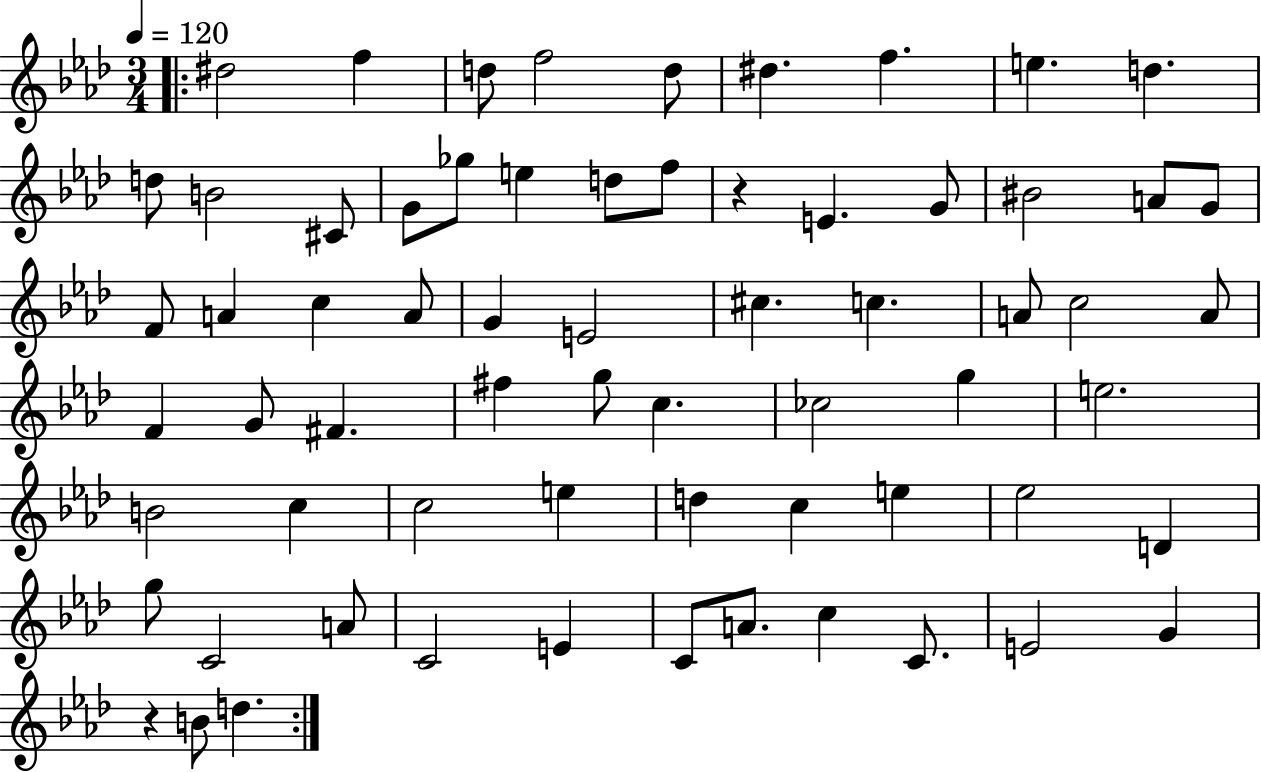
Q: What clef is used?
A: treble